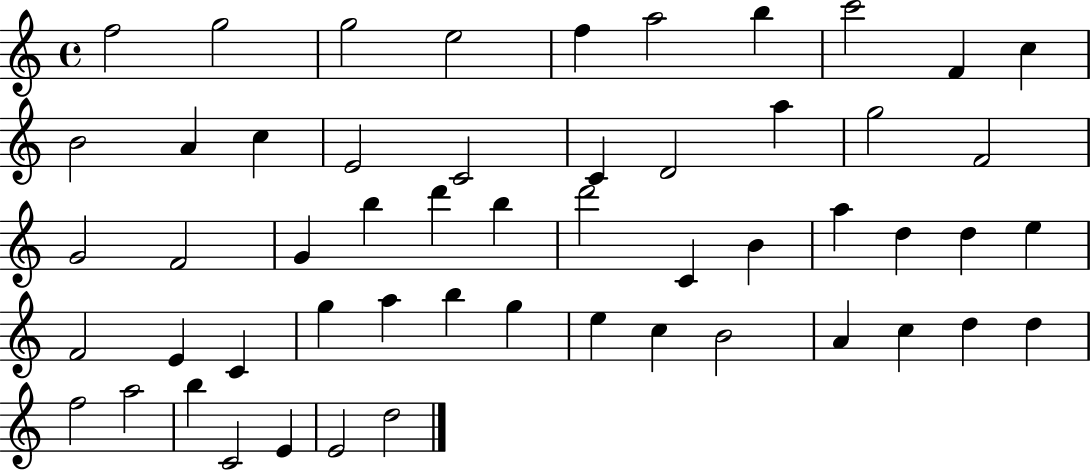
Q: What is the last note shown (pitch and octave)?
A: D5